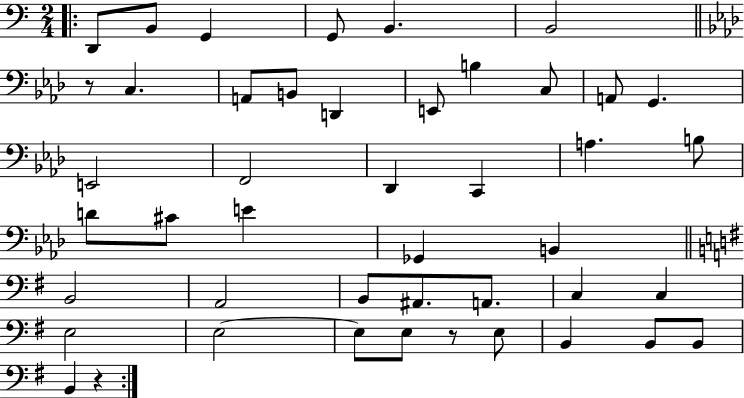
X:1
T:
M:2/4
L:1/8
K:C clef=bass
|: D,, B,, G,,2 | G,, B,,3 | B,,4 ||
K:Fm clef=bass
z C,3 | =A,, =B,, =D,,2 | =E,, =B,2 C, | =A,, G,,3 |
=E,,4 | F,,4 | D,,2 C,,2 | =A,3 =B, |
=D ^C =E2 | _G,,2 =B,,2 ||
K:G clef=bass
B,,4 | A,,4 | B,, ^A,,3/2 =A,,3/2 | C,2 C,2 |
E,4 | E,4- | E, E, z E, | B,,2 B,, B,, |
B,,2 z2 :|